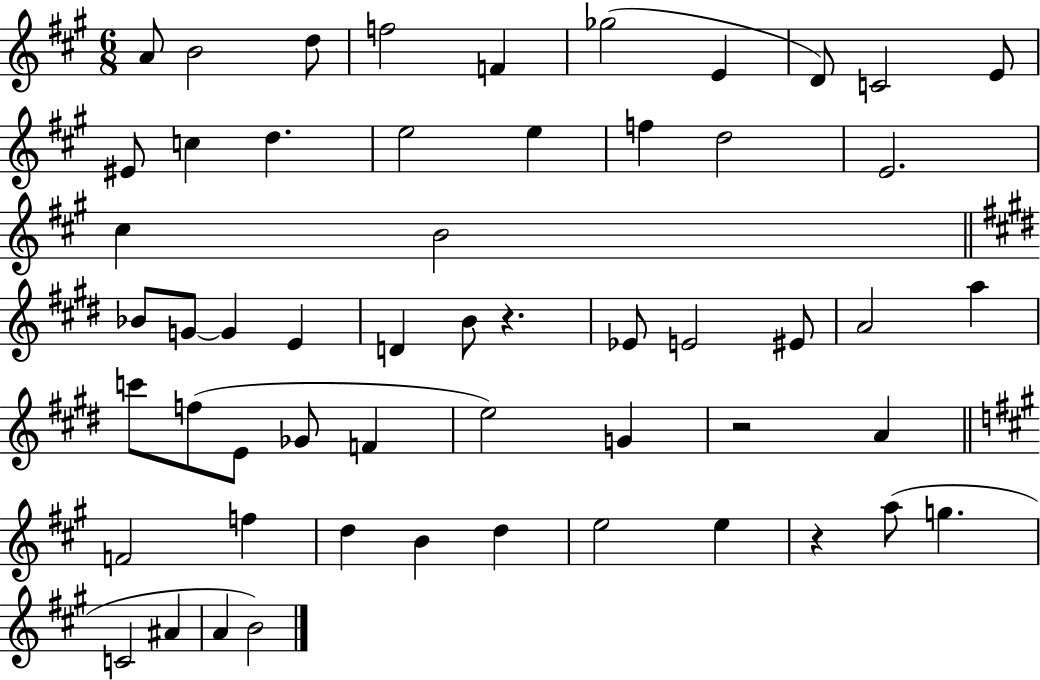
{
  \clef treble
  \numericTimeSignature
  \time 6/8
  \key a \major
  a'8 b'2 d''8 | f''2 f'4 | ges''2( e'4 | d'8) c'2 e'8 | \break eis'8 c''4 d''4. | e''2 e''4 | f''4 d''2 | e'2. | \break cis''4 b'2 | \bar "||" \break \key e \major bes'8 g'8~ g'4 e'4 | d'4 b'8 r4. | ees'8 e'2 eis'8 | a'2 a''4 | \break c'''8 f''8( e'8 ges'8 f'4 | e''2) g'4 | r2 a'4 | \bar "||" \break \key a \major f'2 f''4 | d''4 b'4 d''4 | e''2 e''4 | r4 a''8( g''4. | \break c'2 ais'4 | a'4 b'2) | \bar "|."
}